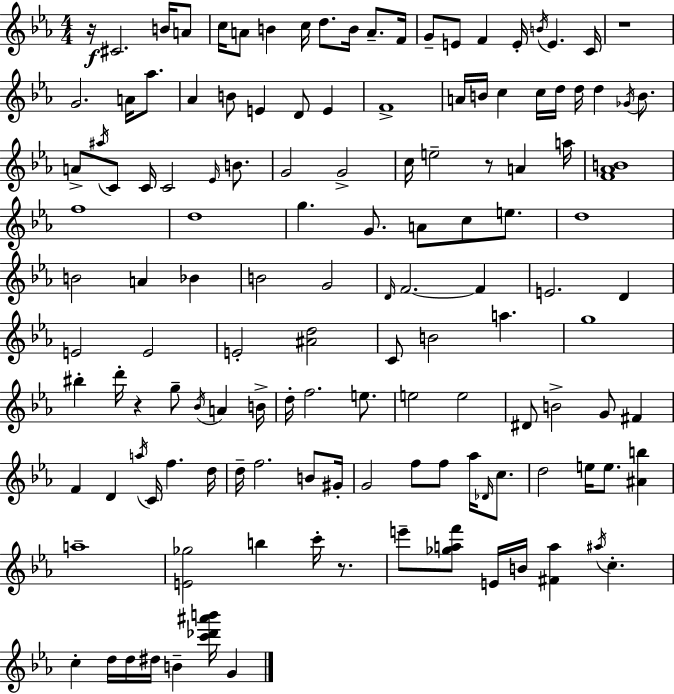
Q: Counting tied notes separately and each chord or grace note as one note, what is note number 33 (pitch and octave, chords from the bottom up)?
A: D5